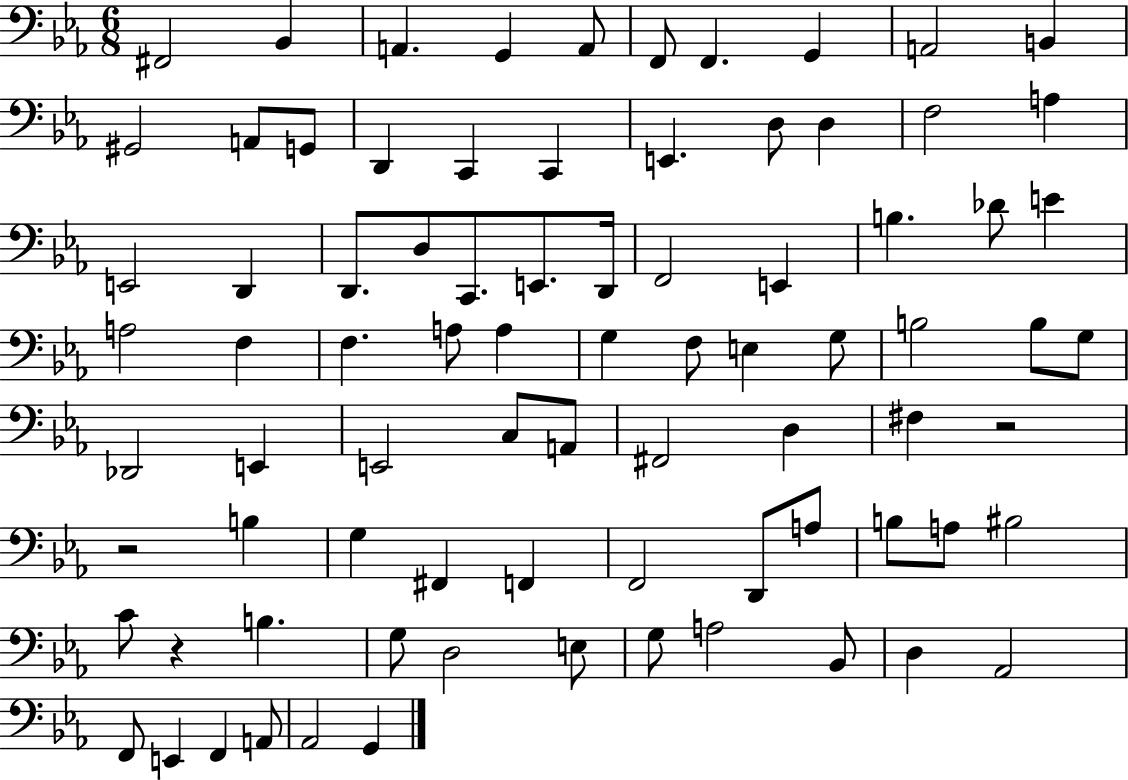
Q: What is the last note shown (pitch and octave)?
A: G2